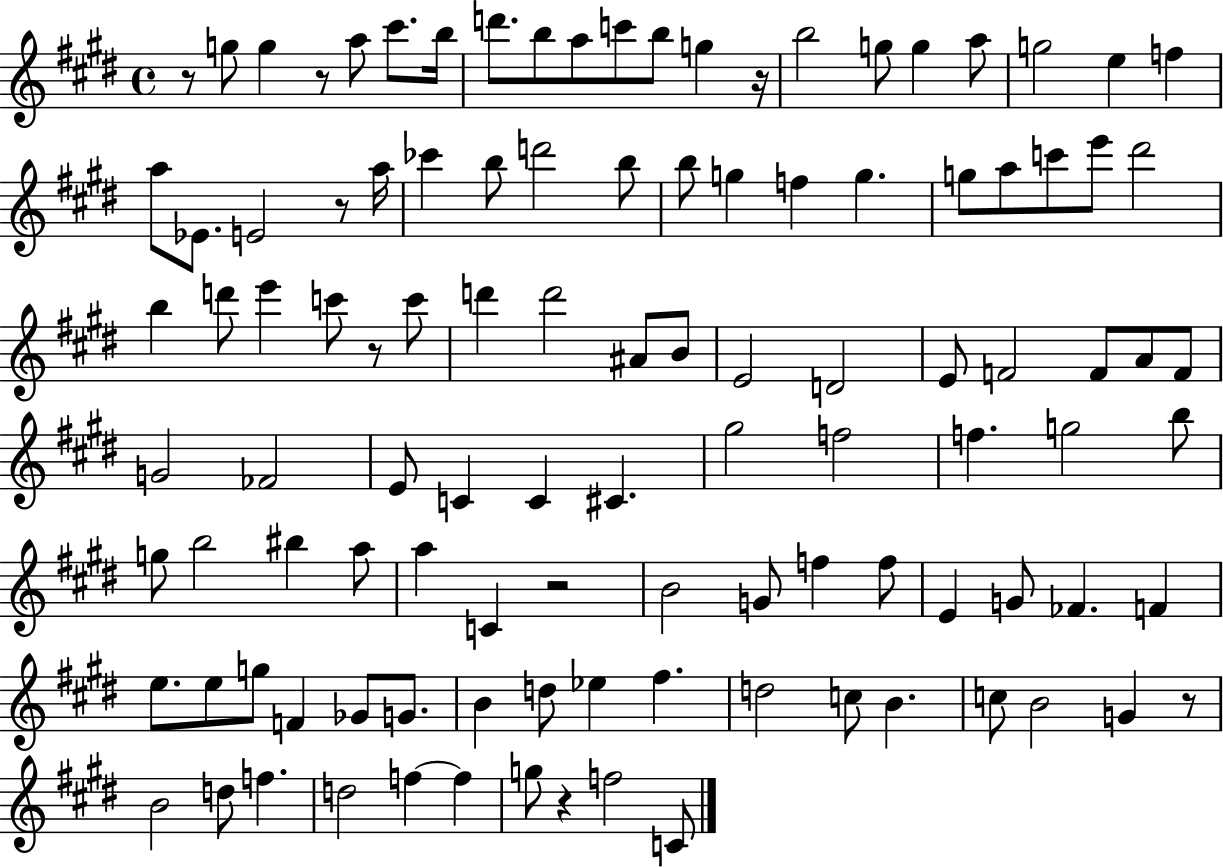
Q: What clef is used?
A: treble